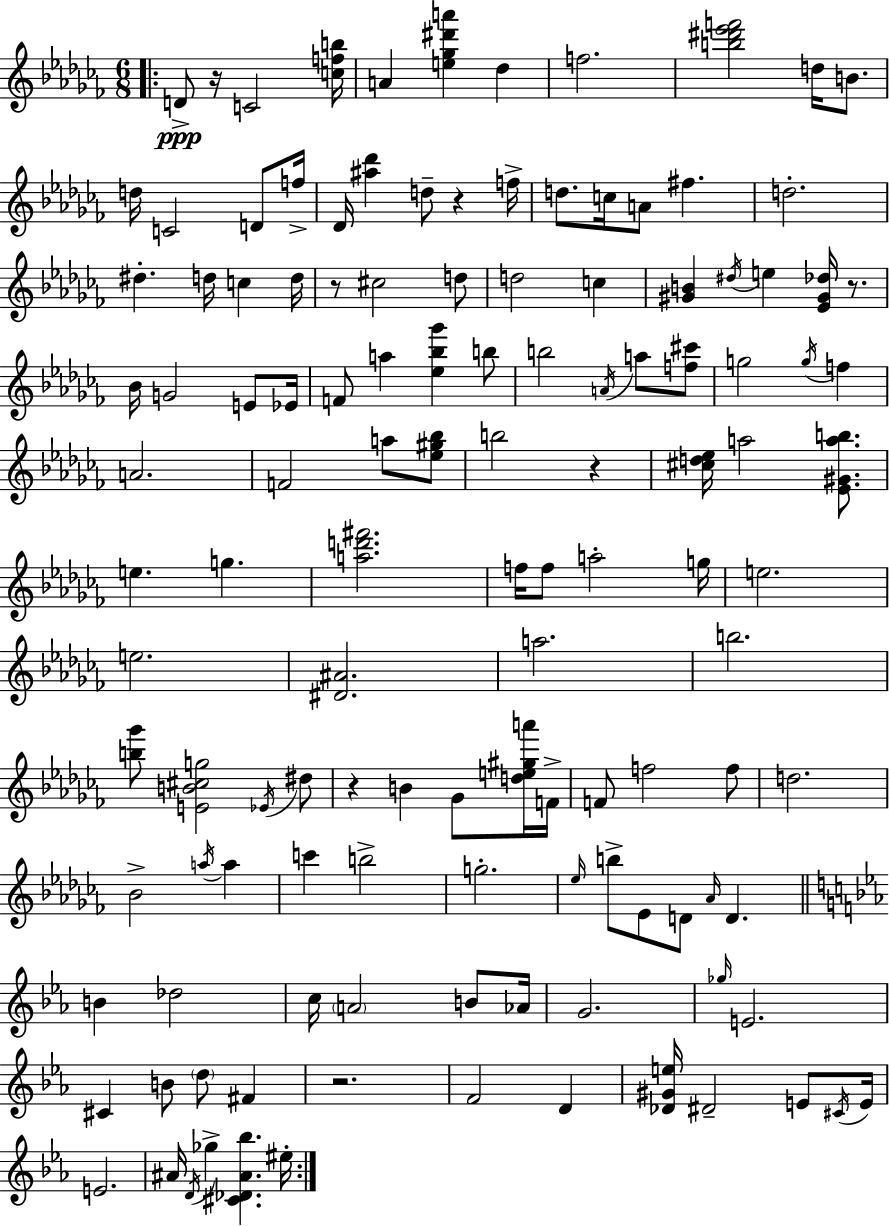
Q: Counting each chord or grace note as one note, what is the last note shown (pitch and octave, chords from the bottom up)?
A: E#5